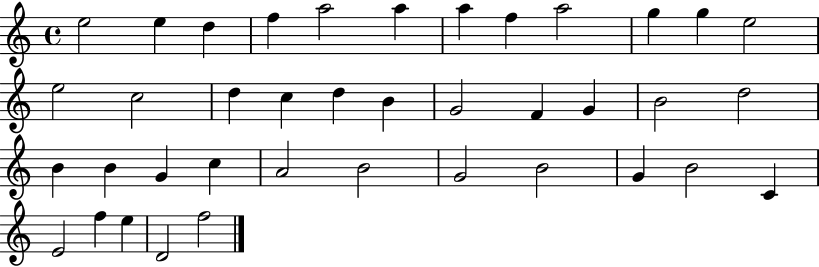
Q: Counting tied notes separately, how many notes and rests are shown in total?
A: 39